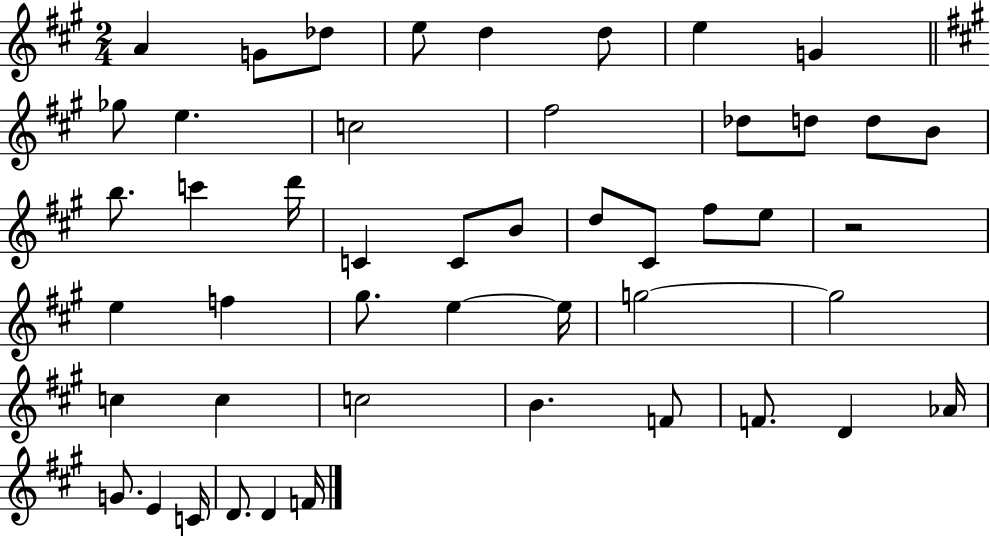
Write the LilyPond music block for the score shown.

{
  \clef treble
  \numericTimeSignature
  \time 2/4
  \key a \major
  a'4 g'8 des''8 | e''8 d''4 d''8 | e''4 g'4 | \bar "||" \break \key a \major ges''8 e''4. | c''2 | fis''2 | des''8 d''8 d''8 b'8 | \break b''8. c'''4 d'''16 | c'4 c'8 b'8 | d''8 cis'8 fis''8 e''8 | r2 | \break e''4 f''4 | gis''8. e''4~ e''16 | g''2~ | g''2 | \break c''4 c''4 | c''2 | b'4. f'8 | f'8. d'4 aes'16 | \break g'8. e'4 c'16 | d'8. d'4 f'16 | \bar "|."
}